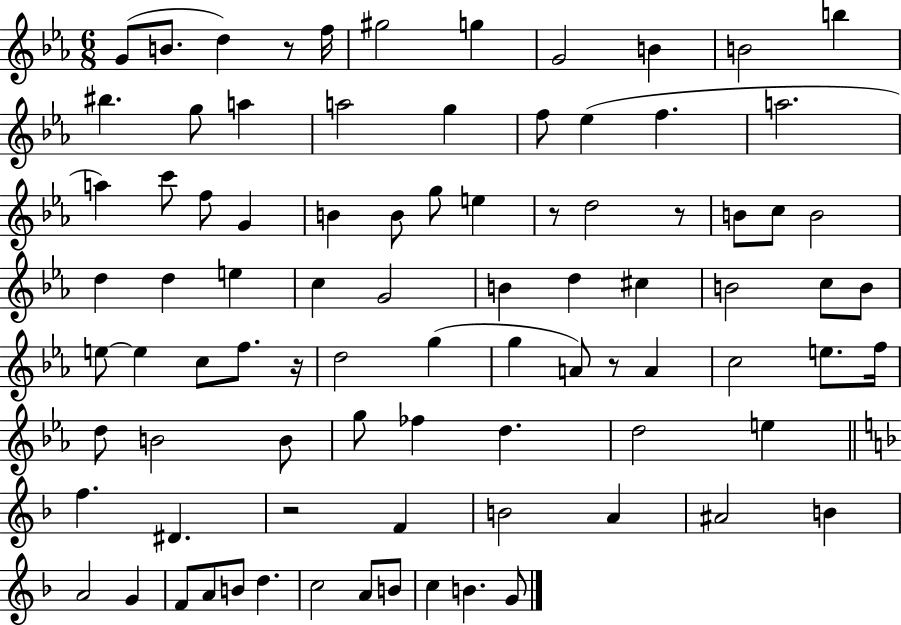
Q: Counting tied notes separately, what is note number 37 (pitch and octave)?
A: B4